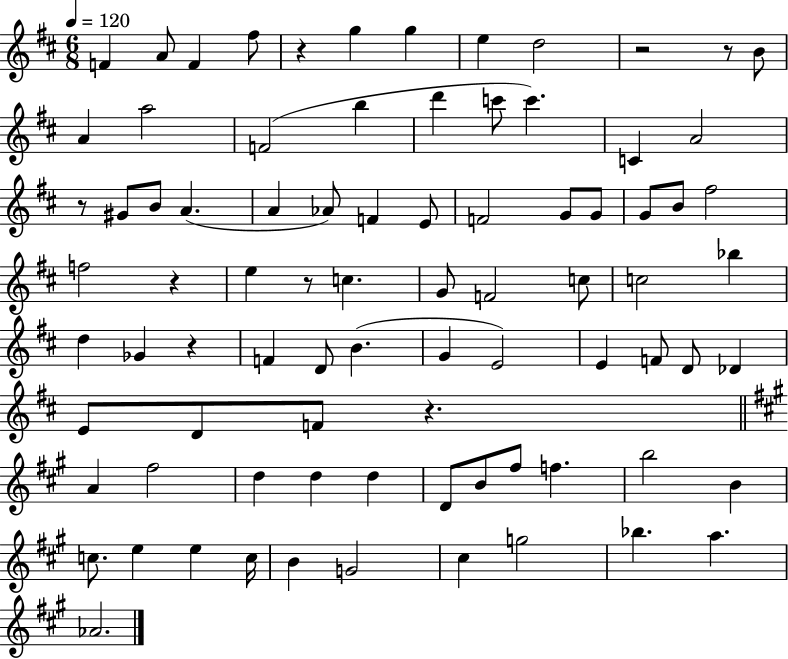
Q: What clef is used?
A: treble